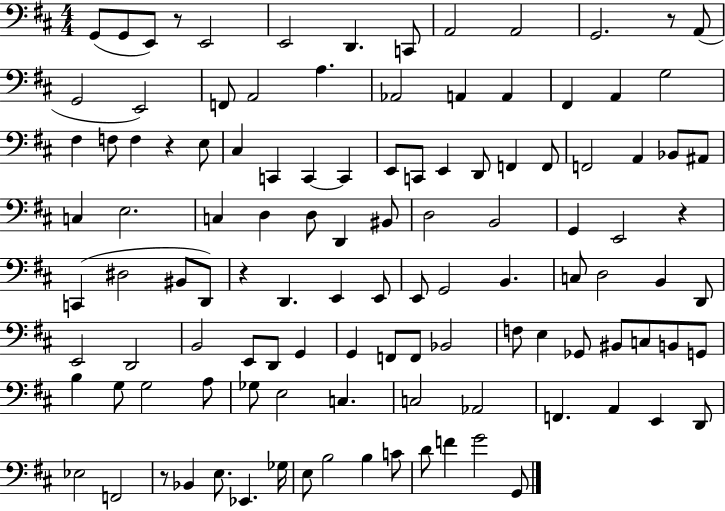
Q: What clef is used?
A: bass